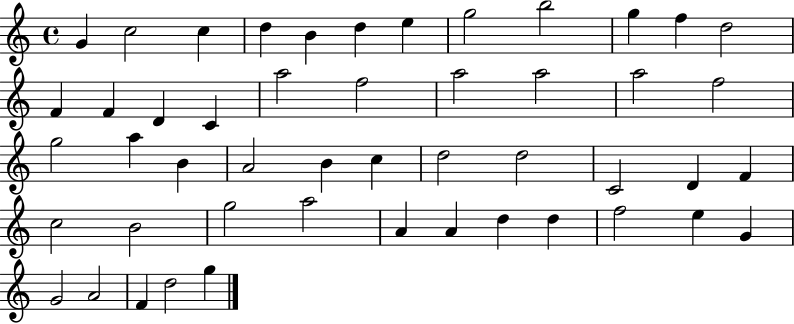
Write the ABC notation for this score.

X:1
T:
M:C
L:1/8
K:C
G2 c4 c2 | d2 B2 d2 e2 | g4 b4 | g2 f2 d4 |
F2 F2 D2 C2 | a4 f4 | a4 a4 | a4 f4 |
g4 a2 B2 | A4 B2 c2 | d4 d4 | C4 D2 F2 |
c4 B4 | g4 a4 | A2 A2 d2 d2 | f4 e2 G2 |
G4 A4 | F2 d4 g2 |]